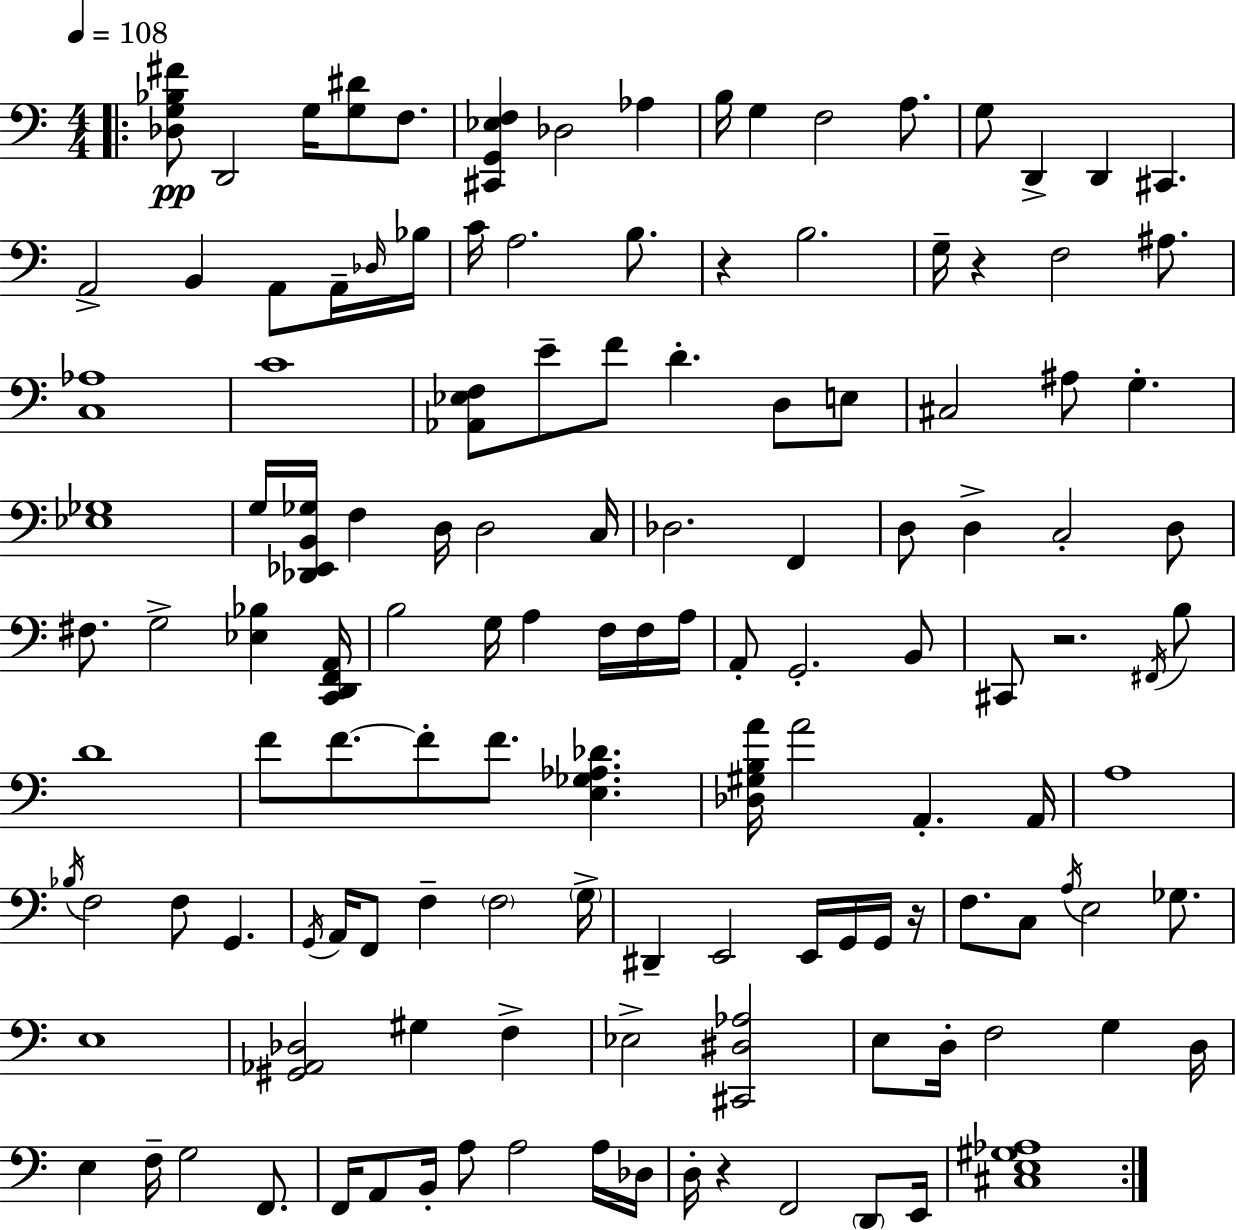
[Db3,G3,Bb3,F#4]/e D2/h G3/s [G3,D#4]/e F3/e. [C#2,G2,Eb3,F3]/q Db3/h Ab3/q B3/s G3/q F3/h A3/e. G3/e D2/q D2/q C#2/q. A2/h B2/q A2/e A2/s {Db3/s} Bb3/s C4/s A3/h. B3/e. R/q B3/h. G3/s R/q F3/h A#3/e. [C3,Ab3]/w C4/w [Ab2,Eb3,F3]/e E4/e F4/e D4/q. D3/e E3/e C#3/h A#3/e G3/q. [Eb3,Gb3]/w G3/s [Db2,Eb2,B2,Gb3]/s F3/q D3/s D3/h C3/s Db3/h. F2/q D3/e D3/q C3/h D3/e F#3/e. G3/h [Eb3,Bb3]/q [C2,D2,F2,A2]/s B3/h G3/s A3/q F3/s F3/s A3/s A2/e G2/h. B2/e C#2/e R/h. {F#2/s} B3/e D4/w F4/e F4/e. F4/e F4/e. [E3,Gb3,Ab3,Db4]/q. [Db3,G#3,B3,A4]/s A4/h A2/q. A2/s A3/w {Bb3/s} F3/h F3/e G2/q. {G2/s} A2/s F2/e F3/q F3/h G3/s D#2/q E2/h E2/s G2/s G2/s R/s F3/e. C3/e {A3/s} E3/h Gb3/e. E3/w [G#2,Ab2,Db3]/h G#3/q F3/q Eb3/h [C#2,D#3,Ab3]/h E3/e D3/s F3/h G3/q D3/s E3/q F3/s G3/h F2/e. F2/s A2/e B2/s A3/e A3/h A3/s Db3/s D3/s R/q F2/h D2/e E2/s [C#3,E3,G#3,Ab3]/w